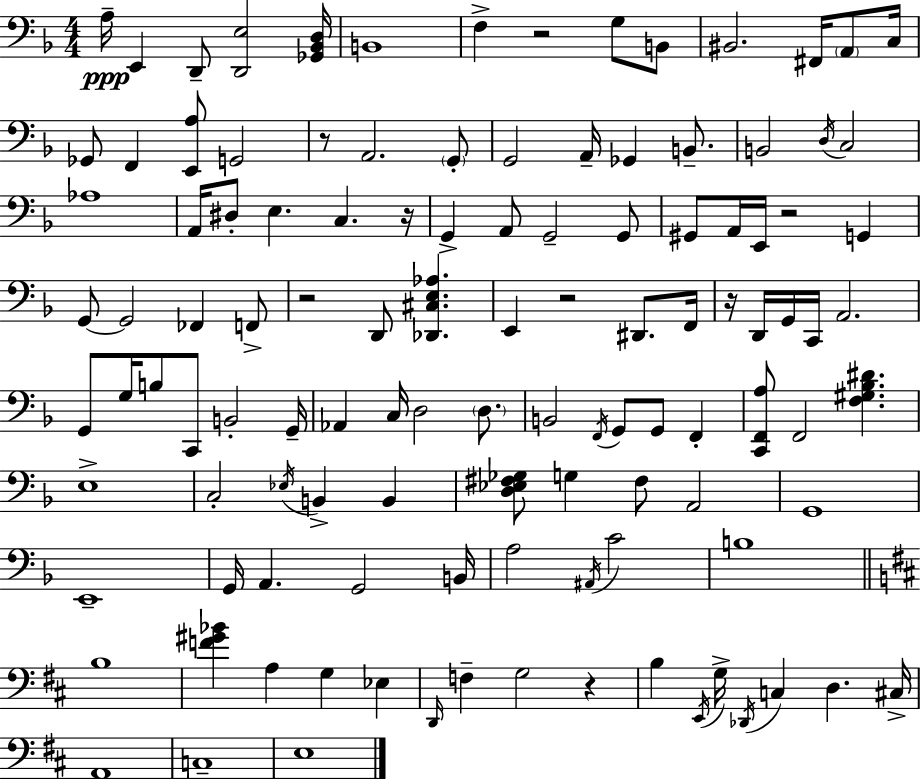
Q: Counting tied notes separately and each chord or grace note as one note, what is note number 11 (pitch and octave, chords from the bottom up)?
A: F#2